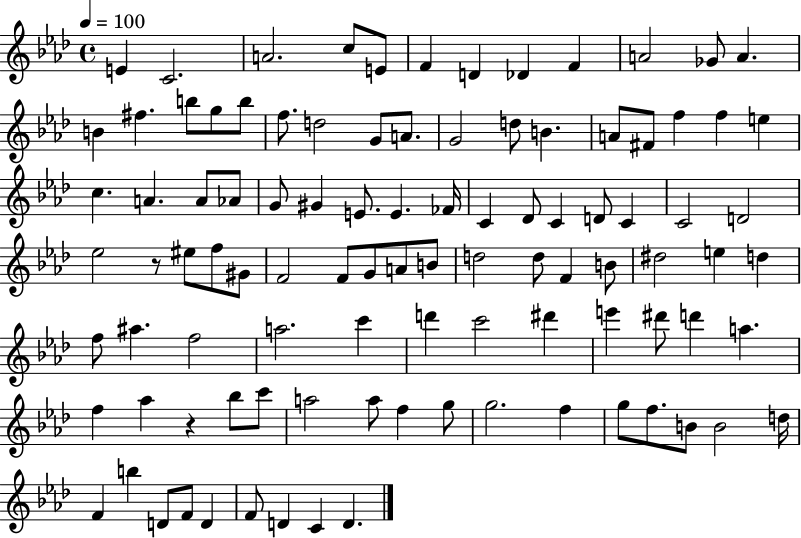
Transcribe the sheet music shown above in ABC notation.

X:1
T:
M:C
L:1/8
Q:1/4=100
K:Ab
=E2 C6 | =A6 c =E | F2 =D2 _D2 F2 | =A4 _G =A3 |
=B2 ^f3 =b g =b | f3/2 =d4 G =A3/2 | G4 =d =B3 | =A ^F =f2 =f2 =e2 |
c3 =A3 =A _A | G ^G2 =E3/2 =E3 _F/2 | C2 D C2 =D C2 | C4 =D4 |
e4 z ^e f ^G | F4 F G =A =B | =d4 =d F2 =B | ^d4 =e2 =d2 |
f ^a3 f4 | =a6 c'2 | =d'2 c'4 ^d'2 | =e'2 ^d' =d'2 =a3 |
f2 a2 z2 b c' | =a4 =a f2 g | g6 f2 | g f3/2 =B =B4 =d/2 |
F2 =b2 =D F =D2 | F =D2 C2 =D3 |]